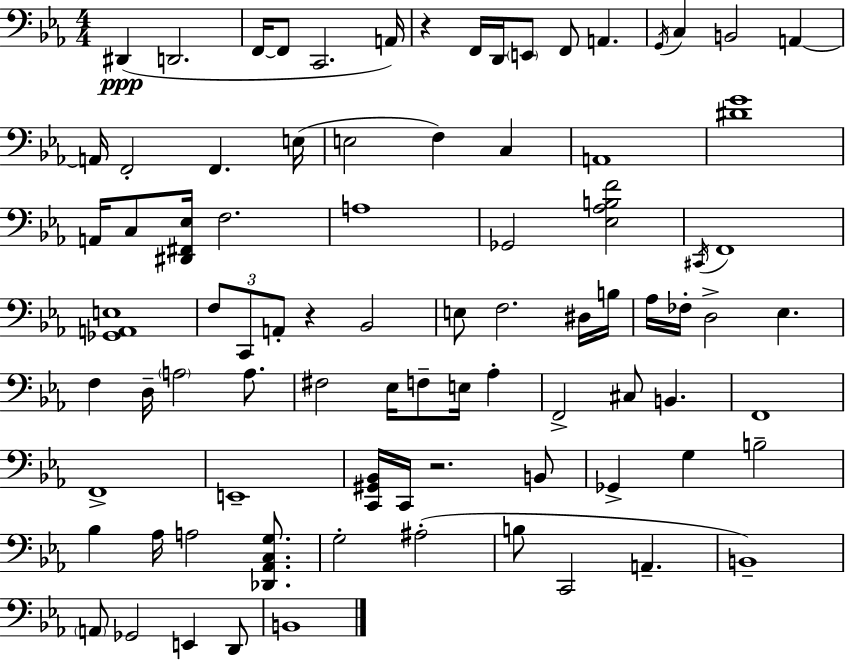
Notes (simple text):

D#2/q D2/h. F2/s F2/e C2/h. A2/s R/q F2/s D2/s E2/e F2/e A2/q. {G2/s} C3/q B2/h A2/q A2/s F2/h F2/q. E3/s E3/h F3/q C3/q A2/w [D#4,G4]/w A2/s C3/e [D#2,F#2,Eb3]/s F3/h. A3/w Gb2/h [Eb3,Ab3,B3,F4]/h {C#2/s} F2/w [Gb2,A2,E3]/w 3(F3/e C2/e A2/e) R/q Bb2/h E3/e F3/h. D#3/s B3/s Ab3/s Fb3/s D3/h Eb3/q. F3/q D3/s A3/h A3/e. F#3/h Eb3/s F3/e E3/s Ab3/q F2/h C#3/e B2/q. F2/w F2/w E2/w [C2,G#2,Bb2]/s C2/s R/h. B2/e Gb2/q G3/q B3/h Bb3/q Ab3/s A3/h [Db2,Ab2,C3,G3]/e. G3/h A#3/h B3/e C2/h A2/q. B2/w A2/e Gb2/h E2/q D2/e B2/w